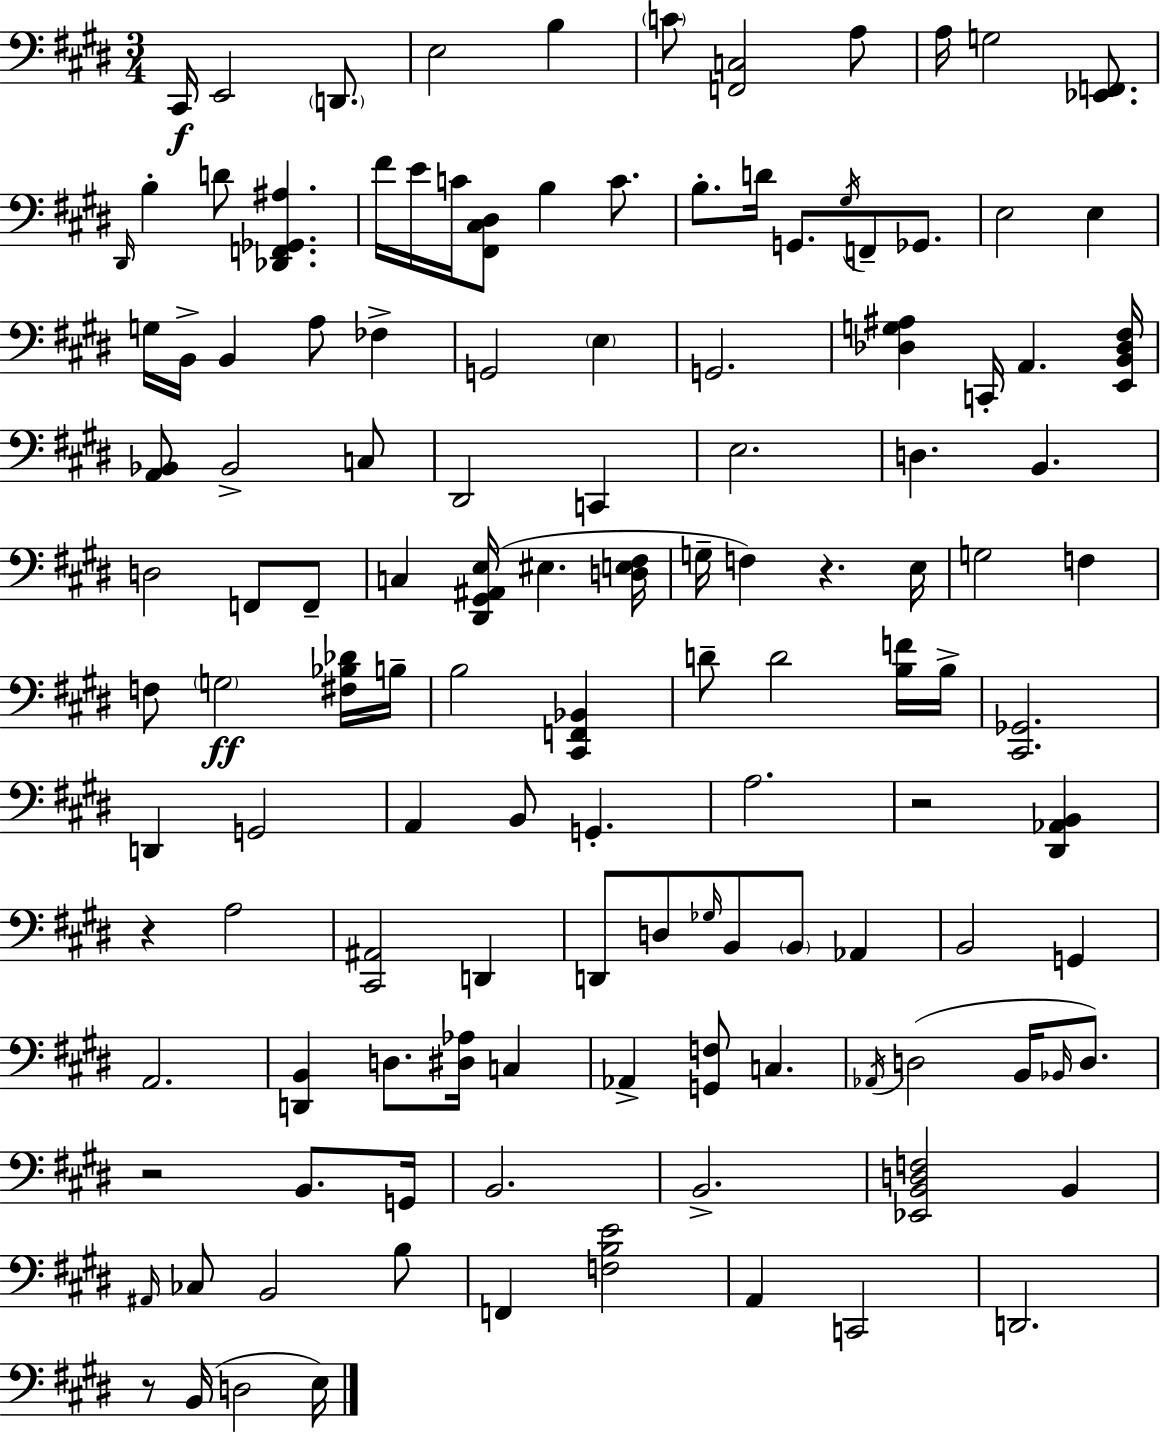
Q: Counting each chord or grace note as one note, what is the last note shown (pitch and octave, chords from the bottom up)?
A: E3